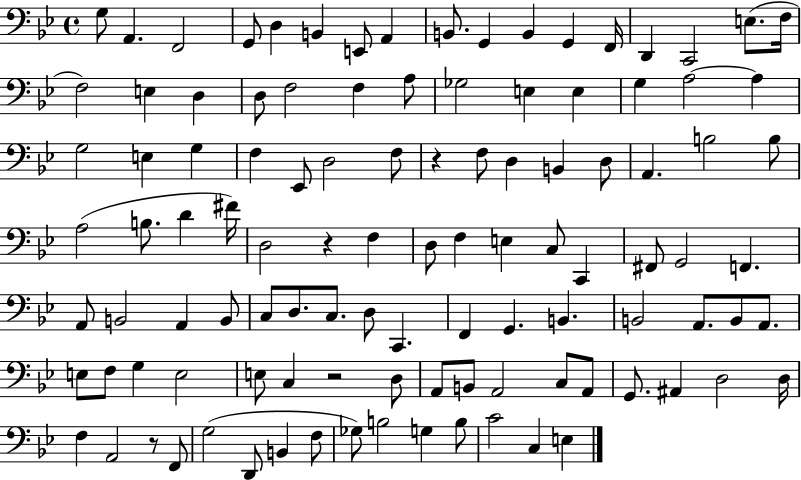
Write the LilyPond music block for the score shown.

{
  \clef bass
  \time 4/4
  \defaultTimeSignature
  \key bes \major
  g8 a,4. f,2 | g,8 d4 b,4 e,8 a,4 | b,8. g,4 b,4 g,4 f,16 | d,4 c,2 e8.( f16 | \break f2) e4 d4 | d8 f2 f4 a8 | ges2 e4 e4 | g4 a2~ a4 | \break g2 e4 g4 | f4 ees,8 d2 f8 | r4 f8 d4 b,4 d8 | a,4. b2 b8 | \break a2( b8. d'4 fis'16) | d2 r4 f4 | d8 f4 e4 c8 c,4 | fis,8 g,2 f,4. | \break a,8 b,2 a,4 b,8 | c8 d8. c8. d8 c,4. | f,4 g,4. b,4. | b,2 a,8. b,8 a,8. | \break e8 f8 g4 e2 | e8 c4 r2 d8 | a,8 b,8 a,2 c8 a,8 | g,8. ais,4 d2 d16 | \break f4 a,2 r8 f,8 | g2( d,8 b,4 f8 | ges8) b2 g4 b8 | c'2 c4 e4 | \break \bar "|."
}